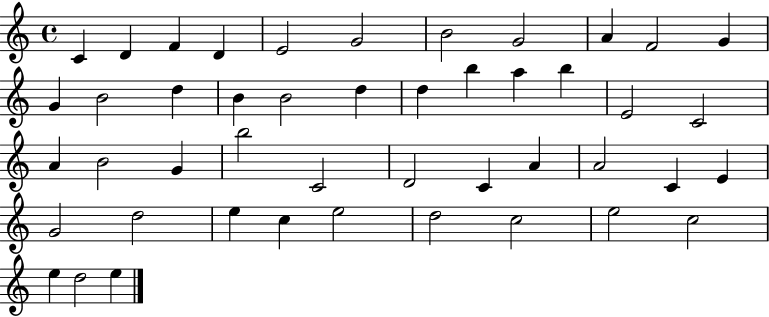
{
  \clef treble
  \time 4/4
  \defaultTimeSignature
  \key c \major
  c'4 d'4 f'4 d'4 | e'2 g'2 | b'2 g'2 | a'4 f'2 g'4 | \break g'4 b'2 d''4 | b'4 b'2 d''4 | d''4 b''4 a''4 b''4 | e'2 c'2 | \break a'4 b'2 g'4 | b''2 c'2 | d'2 c'4 a'4 | a'2 c'4 e'4 | \break g'2 d''2 | e''4 c''4 e''2 | d''2 c''2 | e''2 c''2 | \break e''4 d''2 e''4 | \bar "|."
}